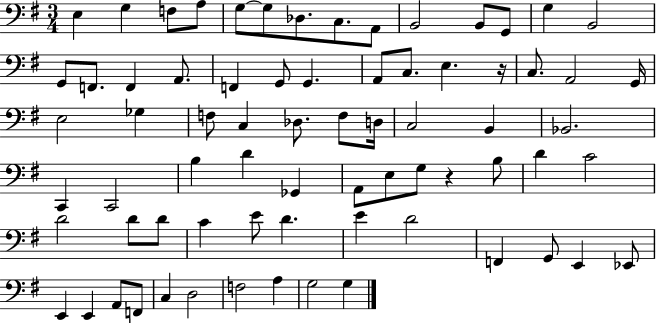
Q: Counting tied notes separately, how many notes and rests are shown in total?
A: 72